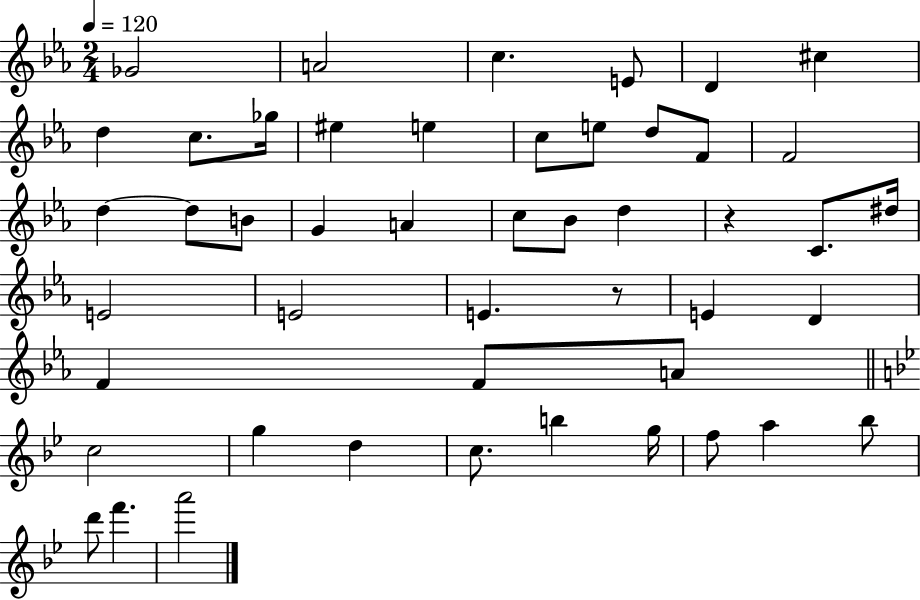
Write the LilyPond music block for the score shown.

{
  \clef treble
  \numericTimeSignature
  \time 2/4
  \key ees \major
  \tempo 4 = 120
  ges'2 | a'2 | c''4. e'8 | d'4 cis''4 | \break d''4 c''8. ges''16 | eis''4 e''4 | c''8 e''8 d''8 f'8 | f'2 | \break d''4~ d''8 b'8 | g'4 a'4 | c''8 bes'8 d''4 | r4 c'8. dis''16 | \break e'2 | e'2 | e'4. r8 | e'4 d'4 | \break f'4 f'8 a'8 | \bar "||" \break \key g \minor c''2 | g''4 d''4 | c''8. b''4 g''16 | f''8 a''4 bes''8 | \break d'''8 f'''4. | a'''2 | \bar "|."
}